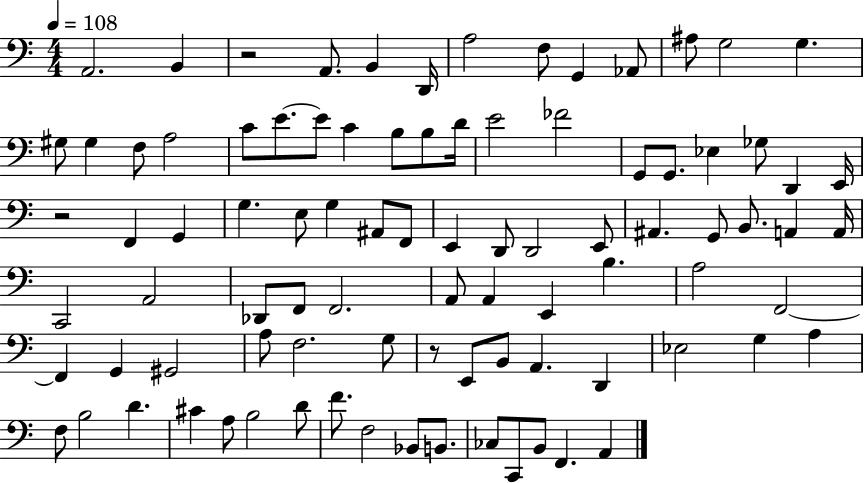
X:1
T:
M:4/4
L:1/8
Q:1/4=108
K:C clef=bass
A,,6 B,,2 | z4 A,,3/2 B,,2 D,,/2 | A,4 F, G,,2 _A,, | ^A, G,4 G,3 |
^G, ^G,2 F, A,4 | C E3/2- E C2 B, B, D/2 | E4 _F4 | G,, G,,3/2 _E,2 _G, D,,2 =E,,/2 |
z4 F,,2 G,,2 | G,3 E, G,2 ^A,, F,, | E,,2 D,, D,,4 E,, | ^A,,3 G,, B,,3/2 =A,,2 =A,,/2 |
C,,4 A,,4 | _D,, F,, F,,6 | A,, A,,2 E,,2 B,3 | A,4 F,,4- |
F,,2 G,,2 ^G,,4 | A, F,6 G, | z E,, B,, A,,3 D,,2 | _E,4 G,2 A,2 |
F, B,4 D3 | ^C2 A, B,4 D | F3/2 F,4 _B,, =B,,3/2 | _C, =C,, B,, F,,3 A,,2 |]